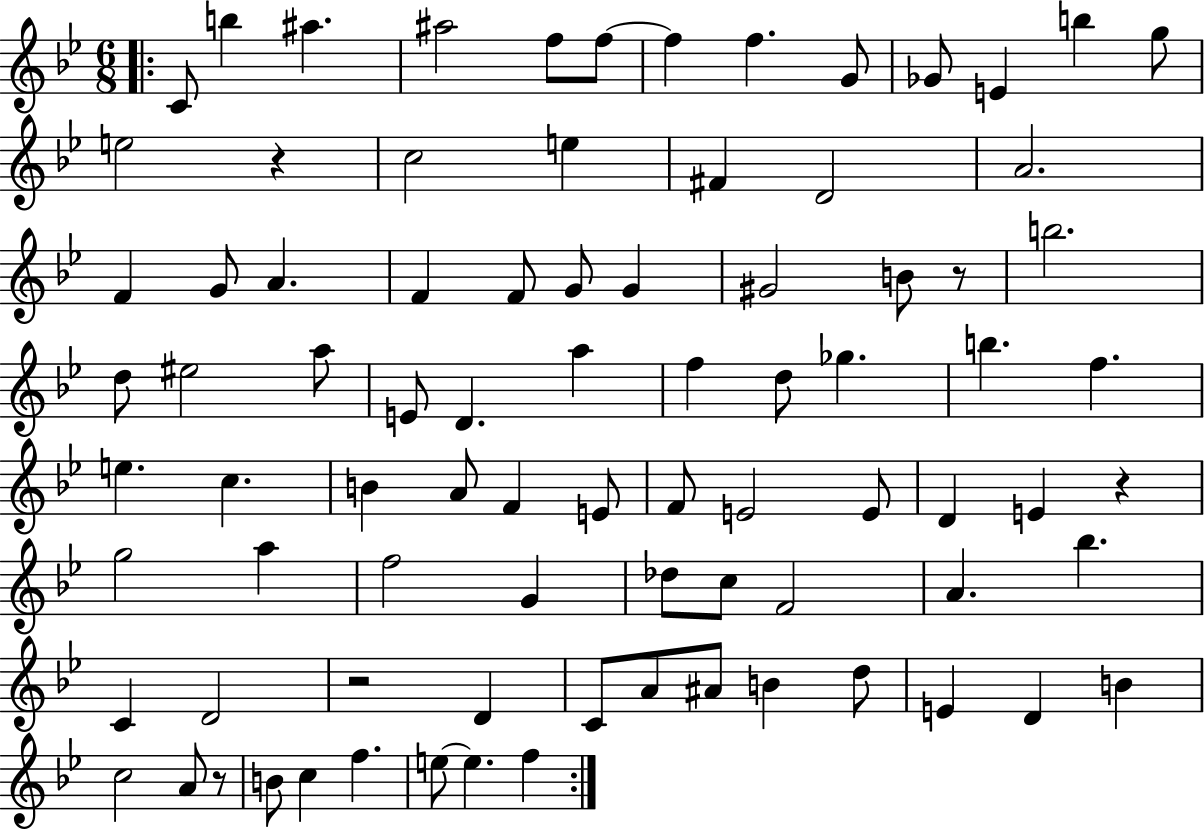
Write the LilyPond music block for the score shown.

{
  \clef treble
  \numericTimeSignature
  \time 6/8
  \key bes \major
  \repeat volta 2 { \bar ".|:" c'8 b''4 ais''4. | ais''2 f''8 f''8~ | f''4 f''4. g'8 | ges'8 e'4 b''4 g''8 | \break e''2 r4 | c''2 e''4 | fis'4 d'2 | a'2. | \break f'4 g'8 a'4. | f'4 f'8 g'8 g'4 | gis'2 b'8 r8 | b''2. | \break d''8 eis''2 a''8 | e'8 d'4. a''4 | f''4 d''8 ges''4. | b''4. f''4. | \break e''4. c''4. | b'4 a'8 f'4 e'8 | f'8 e'2 e'8 | d'4 e'4 r4 | \break g''2 a''4 | f''2 g'4 | des''8 c''8 f'2 | a'4. bes''4. | \break c'4 d'2 | r2 d'4 | c'8 a'8 ais'8 b'4 d''8 | e'4 d'4 b'4 | \break c''2 a'8 r8 | b'8 c''4 f''4. | e''8~ e''4. f''4 | }
}